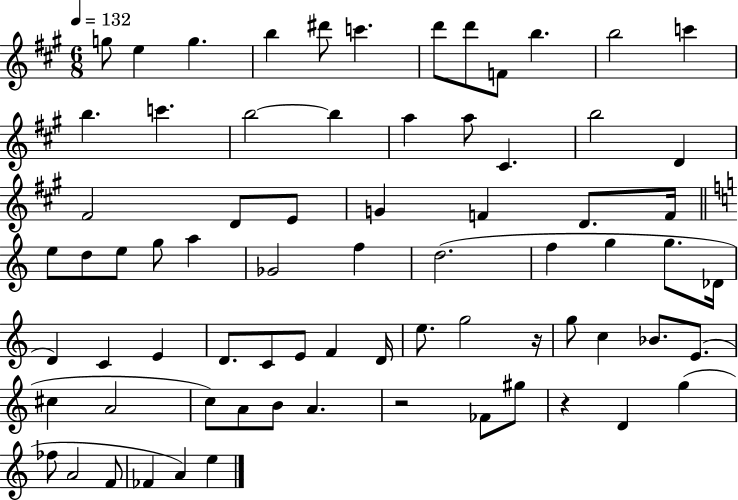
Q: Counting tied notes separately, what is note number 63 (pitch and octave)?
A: D4